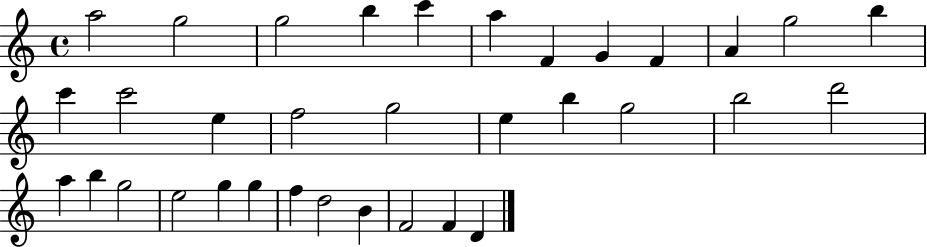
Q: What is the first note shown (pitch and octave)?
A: A5